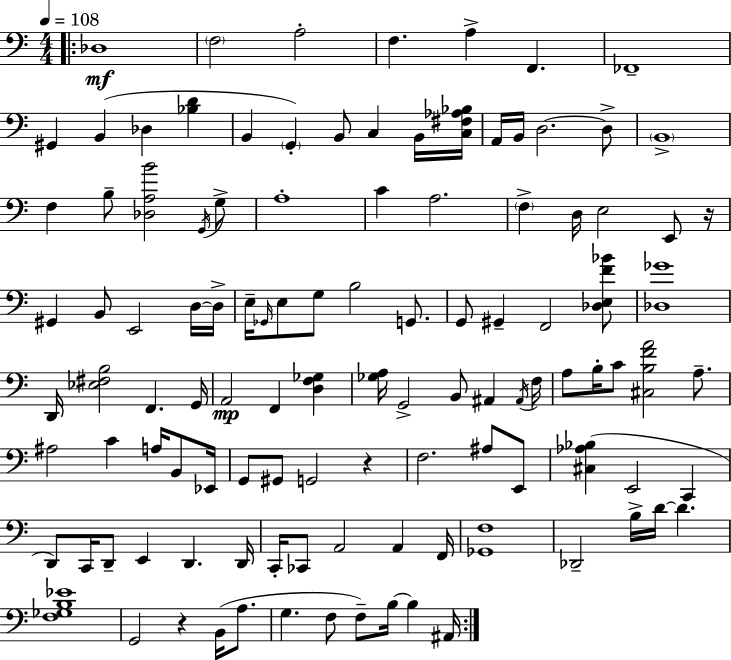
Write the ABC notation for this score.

X:1
T:
M:4/4
L:1/8
Q:1/4=108
K:Am clef=bass
|: !mf!_D,8 | F,4 .A,4 | F,3 !accent!A,2 F,,3 | !tenuto!_F,,8 |
^G,,2 (B,,2 _D,2 [_B,=D]2 | B,,2 .G,,2) B,, C,2 B,,/2 [C,^F,_A,_B,]/2 | A,,/2 B,,/2 D,6- !accent!D, | !accent!B,,8 |
F,2 !tenuto!B, [_D,A,B]4 {/G,,/2} !accent!G, | .A,8 | C2 A,6 | !accent!F,2 D,/2 E,4 E,, z/2 |
^G,,2 B,, E,,4 D,/2- !accent!D,/2 | !tenuto!E,/2 {_G,,/2} E, =G, B,4 =G,,3/2 | G,, !tenuto!^G,,2 F,,4 [_D,E,F_B] | [_D,_G]8 |
D,,/2 [_E,^F,B,]4 =F,,3 G,,/2 | !mp!A,,4 F,,2 [D,F,_G,]2 | [_G,A,]/2 !accent!=G,,4 B,, ^A,,2 {/^A,,/2} F,/2 | A, .B,/2 C [^C,B,FA]4 !tenuto!A,3/2 |
^A,4 C2 =A,/2 B,, _E,,/2 | G,, ^G,, =G,,4 z2 | F,6 ^A, E,, | ([^C,_A,_B,]2 E,,4 =C,,2 |
D,,) C,,/2 !tenuto!D,, E,,2 D,,3 D,,/2 | .C,,/2 _C,, A,,4 A,,2 F,,/2 | [_G,,F,]8 | !tenuto!_D,,4 !accent!B,/2 =D/2- =D3 |
[F,_G,B,_E]8 | G,,4 z2 (B,,/2 A,3/2 | G,3 F, !tenuto!F,) B,/2- B,2 ^A,,/2 :|